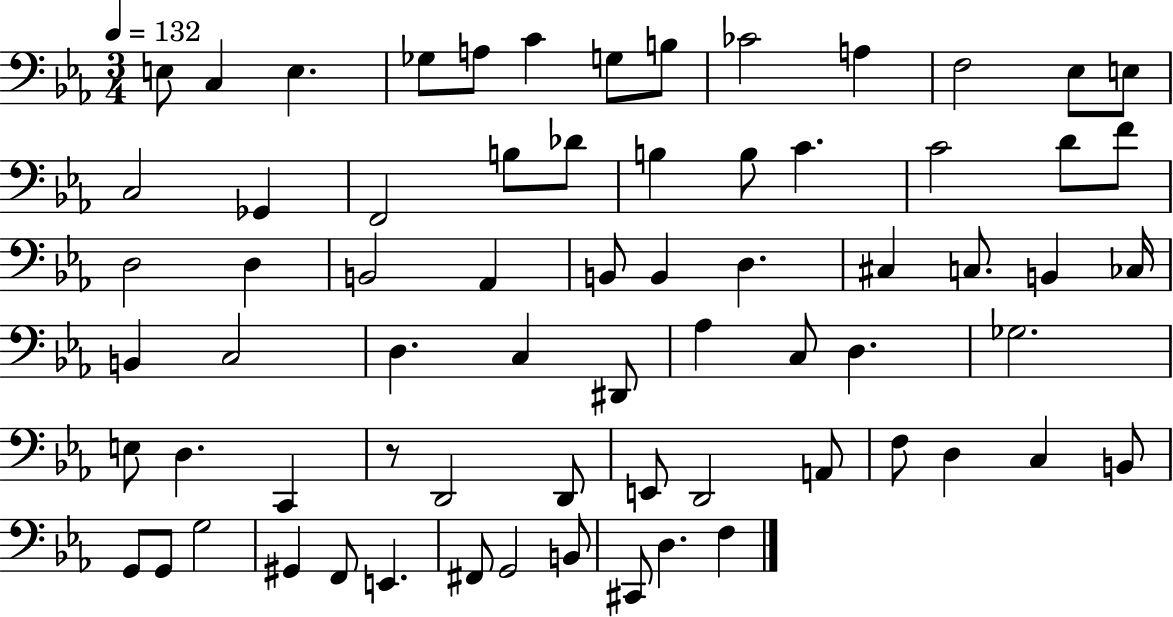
{
  \clef bass
  \numericTimeSignature
  \time 3/4
  \key ees \major
  \tempo 4 = 132
  e8 c4 e4. | ges8 a8 c'4 g8 b8 | ces'2 a4 | f2 ees8 e8 | \break c2 ges,4 | f,2 b8 des'8 | b4 b8 c'4. | c'2 d'8 f'8 | \break d2 d4 | b,2 aes,4 | b,8 b,4 d4. | cis4 c8. b,4 ces16 | \break b,4 c2 | d4. c4 dis,8 | aes4 c8 d4. | ges2. | \break e8 d4. c,4 | r8 d,2 d,8 | e,8 d,2 a,8 | f8 d4 c4 b,8 | \break g,8 g,8 g2 | gis,4 f,8 e,4. | fis,8 g,2 b,8 | cis,8 d4. f4 | \break \bar "|."
}